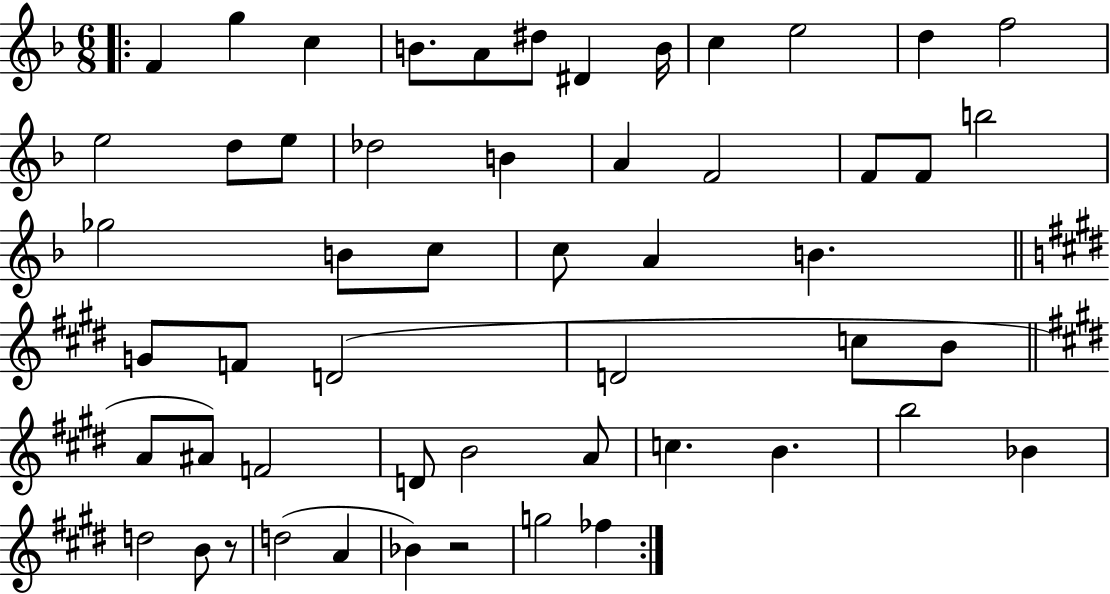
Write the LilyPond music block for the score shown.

{
  \clef treble
  \numericTimeSignature
  \time 6/8
  \key f \major
  \repeat volta 2 { \bar ".|:" f'4 g''4 c''4 | b'8. a'8 dis''8 dis'4 b'16 | c''4 e''2 | d''4 f''2 | \break e''2 d''8 e''8 | des''2 b'4 | a'4 f'2 | f'8 f'8 b''2 | \break ges''2 b'8 c''8 | c''8 a'4 b'4. | \bar "||" \break \key e \major g'8 f'8 d'2( | d'2 c''8 b'8 | \bar "||" \break \key e \major a'8 ais'8) f'2 | d'8 b'2 a'8 | c''4. b'4. | b''2 bes'4 | \break d''2 b'8 r8 | d''2( a'4 | bes'4) r2 | g''2 fes''4 | \break }
}